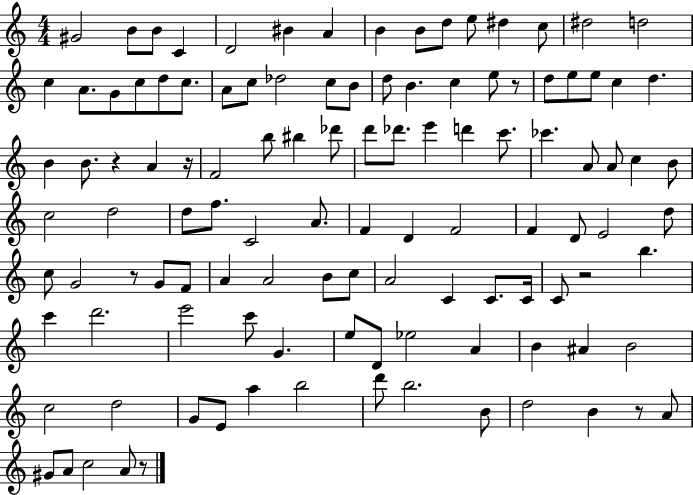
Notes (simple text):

G#4/h B4/e B4/e C4/q D4/h B#4/q A4/q B4/q B4/e D5/e E5/e D#5/q C5/e D#5/h D5/h C5/q A4/e. G4/e C5/e D5/e C5/e. A4/e C5/e Db5/h C5/e B4/e D5/e B4/q. C5/q E5/e R/e D5/e E5/e E5/e C5/q D5/q. B4/q B4/e. R/q A4/q R/s F4/h B5/e B#5/q Db6/e D6/e Db6/e. E6/q D6/q C6/e. Cb6/q. A4/e A4/e C5/q B4/e C5/h D5/h D5/e F5/e. C4/h A4/e. F4/q D4/q F4/h F4/q D4/e E4/h D5/e C5/e G4/h R/e G4/e F4/e A4/q A4/h B4/e C5/e A4/h C4/q C4/e. C4/s C4/e R/h B5/q. C6/q D6/h. E6/h C6/e G4/q. E5/e D4/e Eb5/h A4/q B4/q A#4/q B4/h C5/h D5/h G4/e E4/e A5/q B5/h D6/e B5/h. B4/e D5/h B4/q R/e A4/e G#4/e A4/e C5/h A4/e R/e